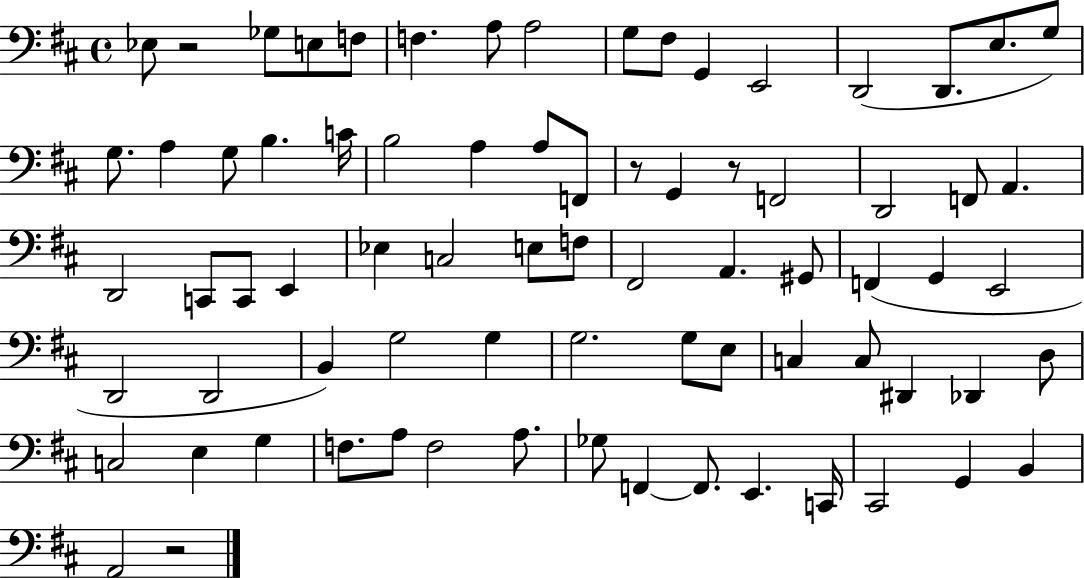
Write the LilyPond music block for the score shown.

{
  \clef bass
  \time 4/4
  \defaultTimeSignature
  \key d \major
  ees8 r2 ges8 e8 f8 | f4. a8 a2 | g8 fis8 g,4 e,2 | d,2( d,8. e8. g8) | \break g8. a4 g8 b4. c'16 | b2 a4 a8 f,8 | r8 g,4 r8 f,2 | d,2 f,8 a,4. | \break d,2 c,8 c,8 e,4 | ees4 c2 e8 f8 | fis,2 a,4. gis,8 | f,4( g,4 e,2 | \break d,2 d,2 | b,4) g2 g4 | g2. g8 e8 | c4 c8 dis,4 des,4 d8 | \break c2 e4 g4 | f8. a8 f2 a8. | ges8 f,4~ f,8. e,4. c,16 | cis,2 g,4 b,4 | \break a,2 r2 | \bar "|."
}